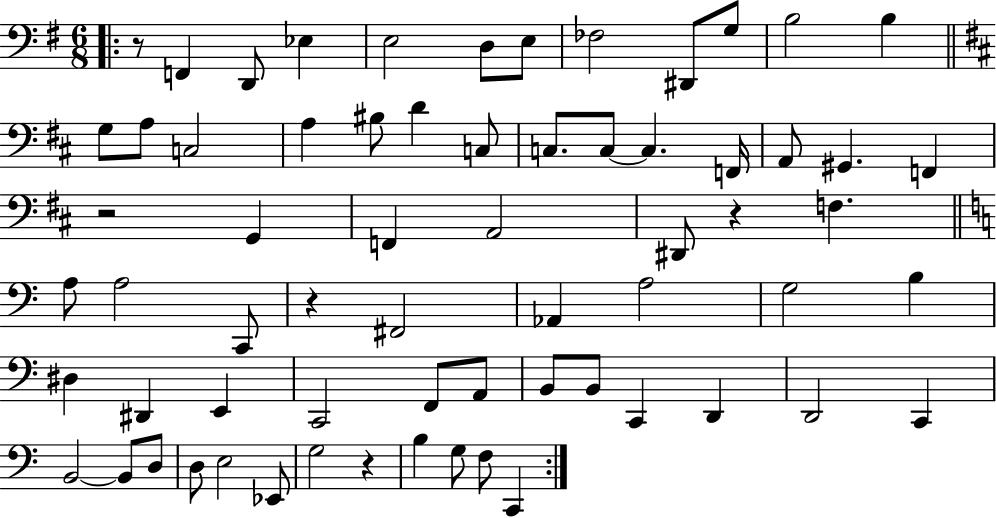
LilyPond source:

{
  \clef bass
  \numericTimeSignature
  \time 6/8
  \key g \major
  \repeat volta 2 { \bar ".|:" r8 f,4 d,8 ees4 | e2 d8 e8 | fes2 dis,8 g8 | b2 b4 | \break \bar "||" \break \key d \major g8 a8 c2 | a4 bis8 d'4 c8 | c8. c8~ c4. f,16 | a,8 gis,4. f,4 | \break r2 g,4 | f,4 a,2 | dis,8 r4 f4. | \bar "||" \break \key c \major a8 a2 c,8 | r4 fis,2 | aes,4 a2 | g2 b4 | \break dis4 dis,4 e,4 | c,2 f,8 a,8 | b,8 b,8 c,4 d,4 | d,2 c,4 | \break b,2~ b,8 d8 | d8 e2 ees,8 | g2 r4 | b4 g8 f8 c,4 | \break }
}